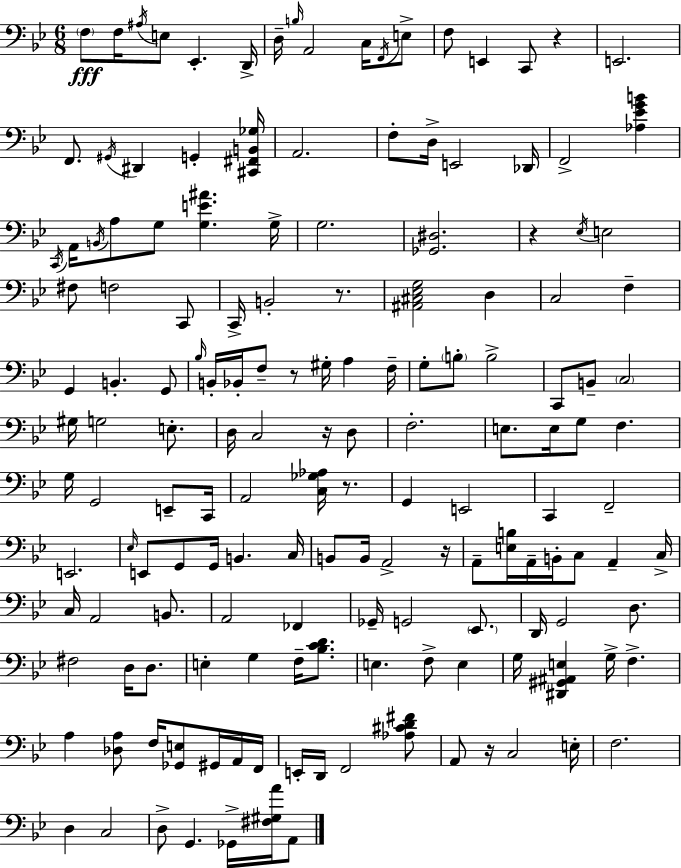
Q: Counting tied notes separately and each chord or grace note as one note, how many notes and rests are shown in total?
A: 157